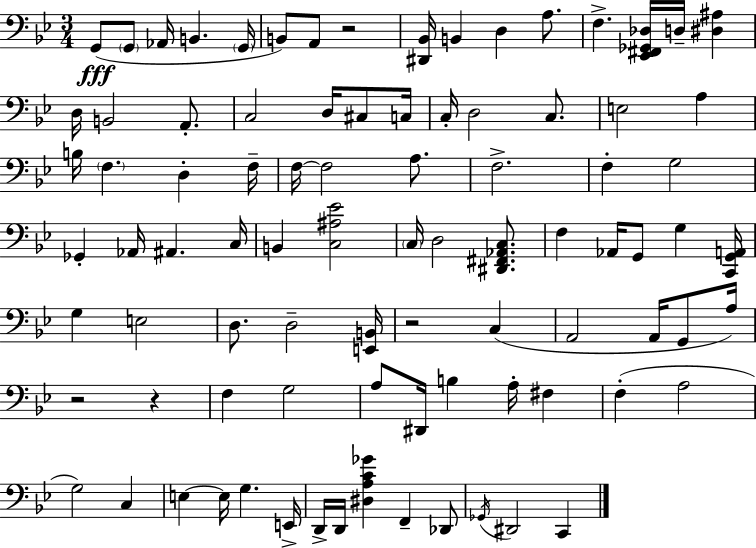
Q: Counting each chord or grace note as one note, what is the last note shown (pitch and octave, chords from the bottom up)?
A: C2